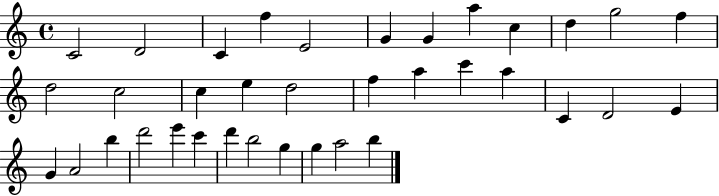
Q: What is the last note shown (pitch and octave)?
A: B5